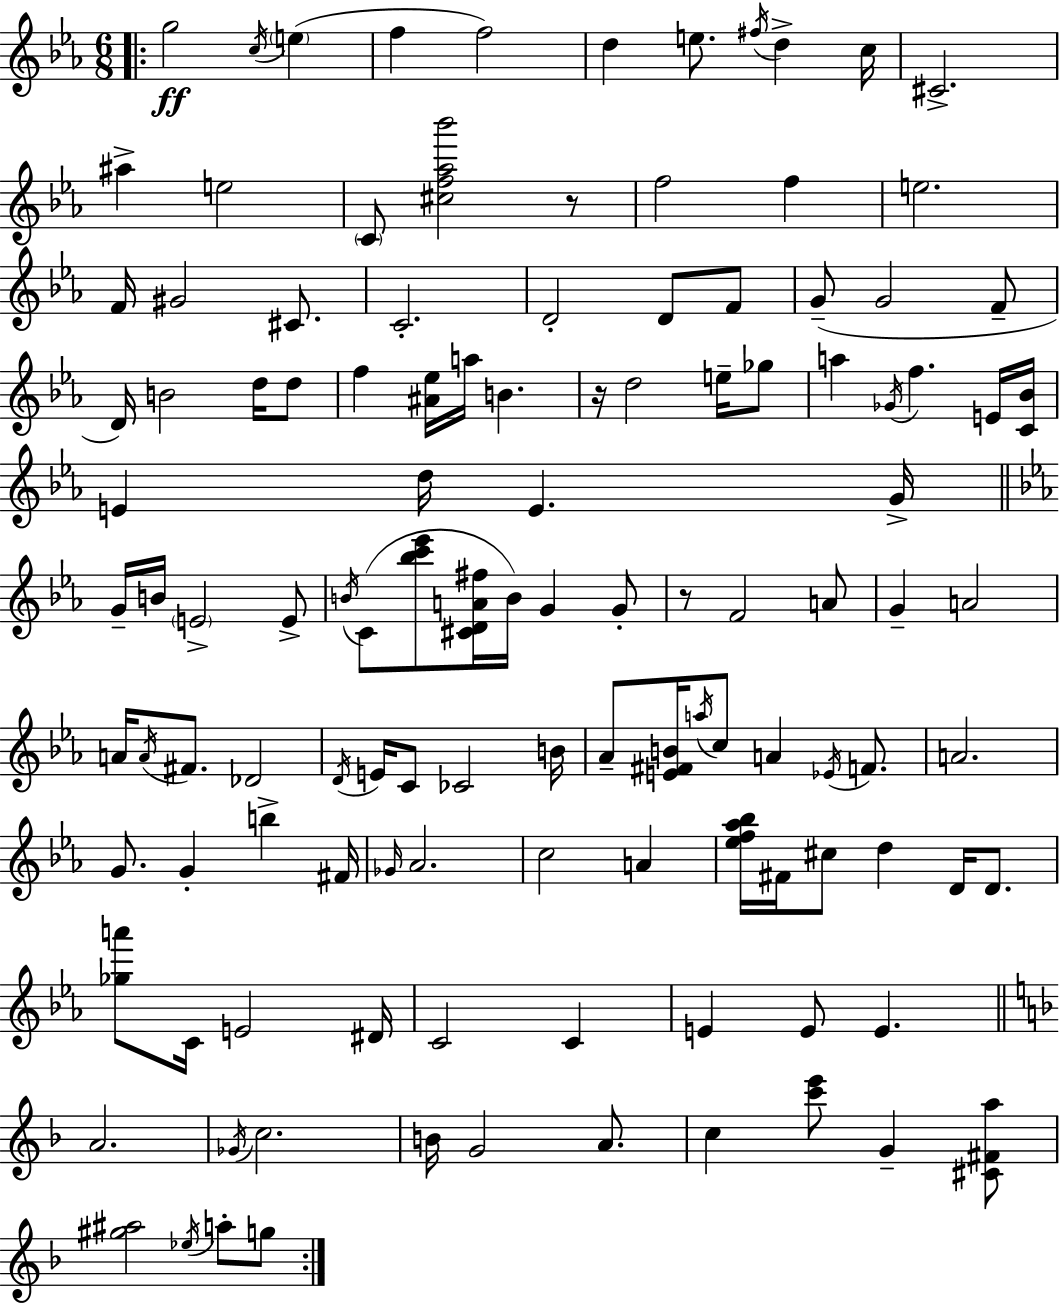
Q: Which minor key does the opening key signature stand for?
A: C minor